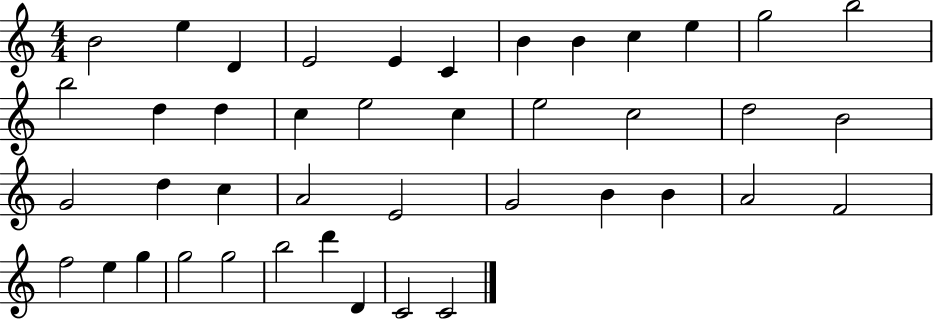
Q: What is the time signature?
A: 4/4